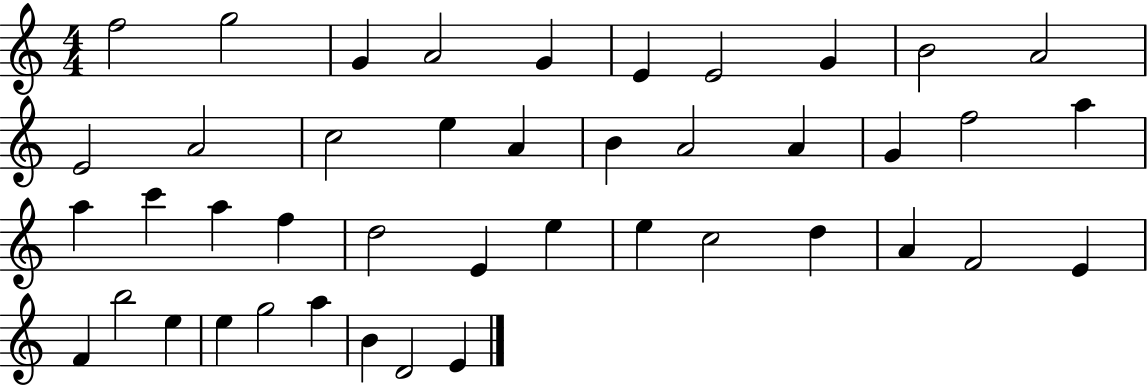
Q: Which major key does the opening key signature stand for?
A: C major